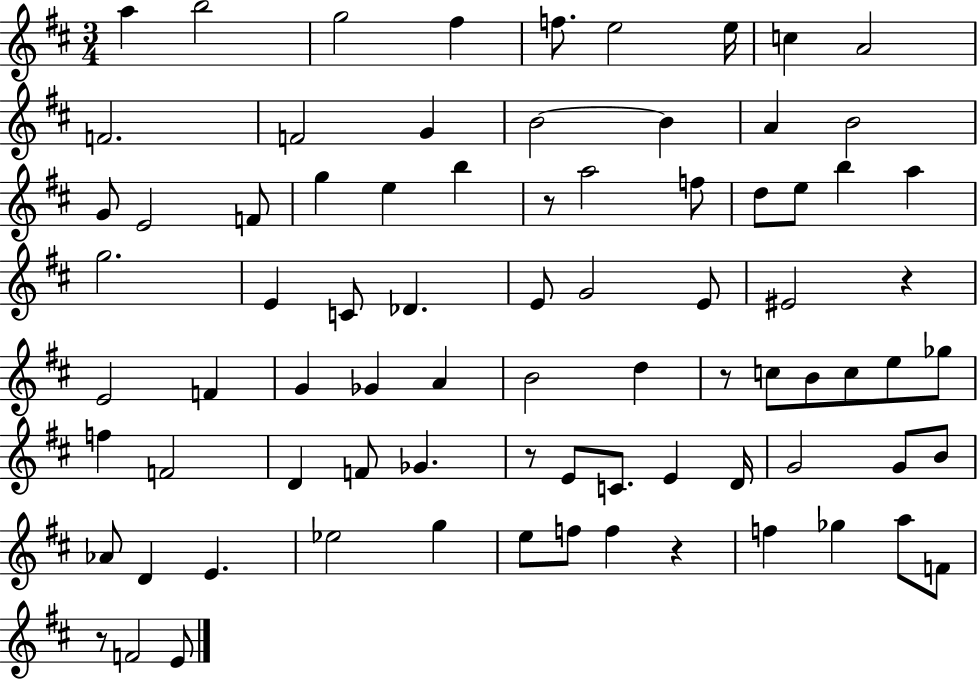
A5/q B5/h G5/h F#5/q F5/e. E5/h E5/s C5/q A4/h F4/h. F4/h G4/q B4/h B4/q A4/q B4/h G4/e E4/h F4/e G5/q E5/q B5/q R/e A5/h F5/e D5/e E5/e B5/q A5/q G5/h. E4/q C4/e Db4/q. E4/e G4/h E4/e E#4/h R/q E4/h F4/q G4/q Gb4/q A4/q B4/h D5/q R/e C5/e B4/e C5/e E5/e Gb5/e F5/q F4/h D4/q F4/e Gb4/q. R/e E4/e C4/e. E4/q D4/s G4/h G4/e B4/e Ab4/e D4/q E4/q. Eb5/h G5/q E5/e F5/e F5/q R/q F5/q Gb5/q A5/e F4/e R/e F4/h E4/e